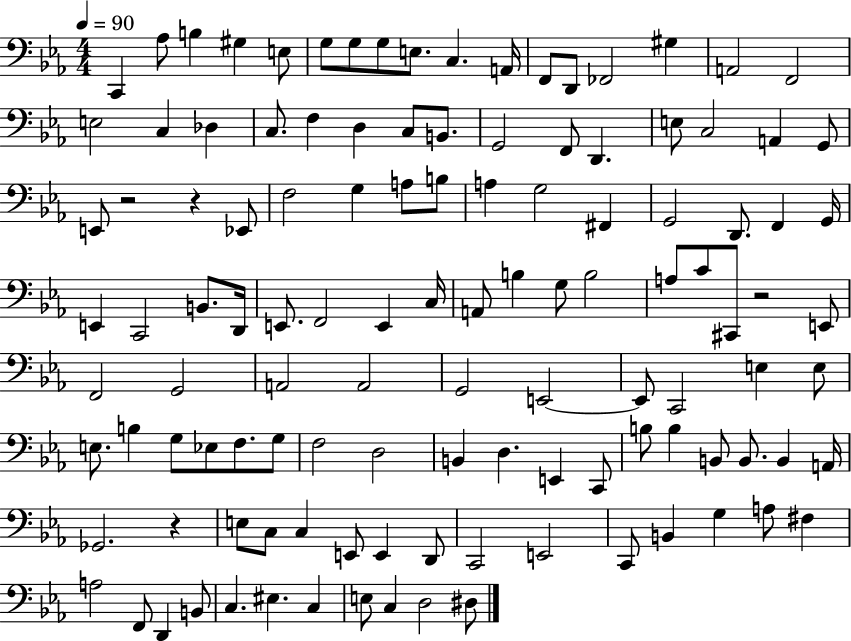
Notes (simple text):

C2/q Ab3/e B3/q G#3/q E3/e G3/e G3/e G3/e E3/e. C3/q. A2/s F2/e D2/e Fb2/h G#3/q A2/h F2/h E3/h C3/q Db3/q C3/e. F3/q D3/q C3/e B2/e. G2/h F2/e D2/q. E3/e C3/h A2/q G2/e E2/e R/h R/q Eb2/e F3/h G3/q A3/e B3/e A3/q G3/h F#2/q G2/h D2/e. F2/q G2/s E2/q C2/h B2/e. D2/s E2/e. F2/h E2/q C3/s A2/e B3/q G3/e B3/h A3/e C4/e C#2/e R/h E2/e F2/h G2/h A2/h A2/h G2/h E2/h E2/e C2/h E3/q E3/e E3/e. B3/q G3/e Eb3/e F3/e. G3/e F3/h D3/h B2/q D3/q. E2/q C2/e B3/e B3/q B2/e B2/e. B2/q A2/s Gb2/h. R/q E3/e C3/e C3/q E2/e E2/q D2/e C2/h E2/h C2/e B2/q G3/q A3/e F#3/q A3/h F2/e D2/q B2/e C3/q. E#3/q. C3/q E3/e C3/q D3/h D#3/e